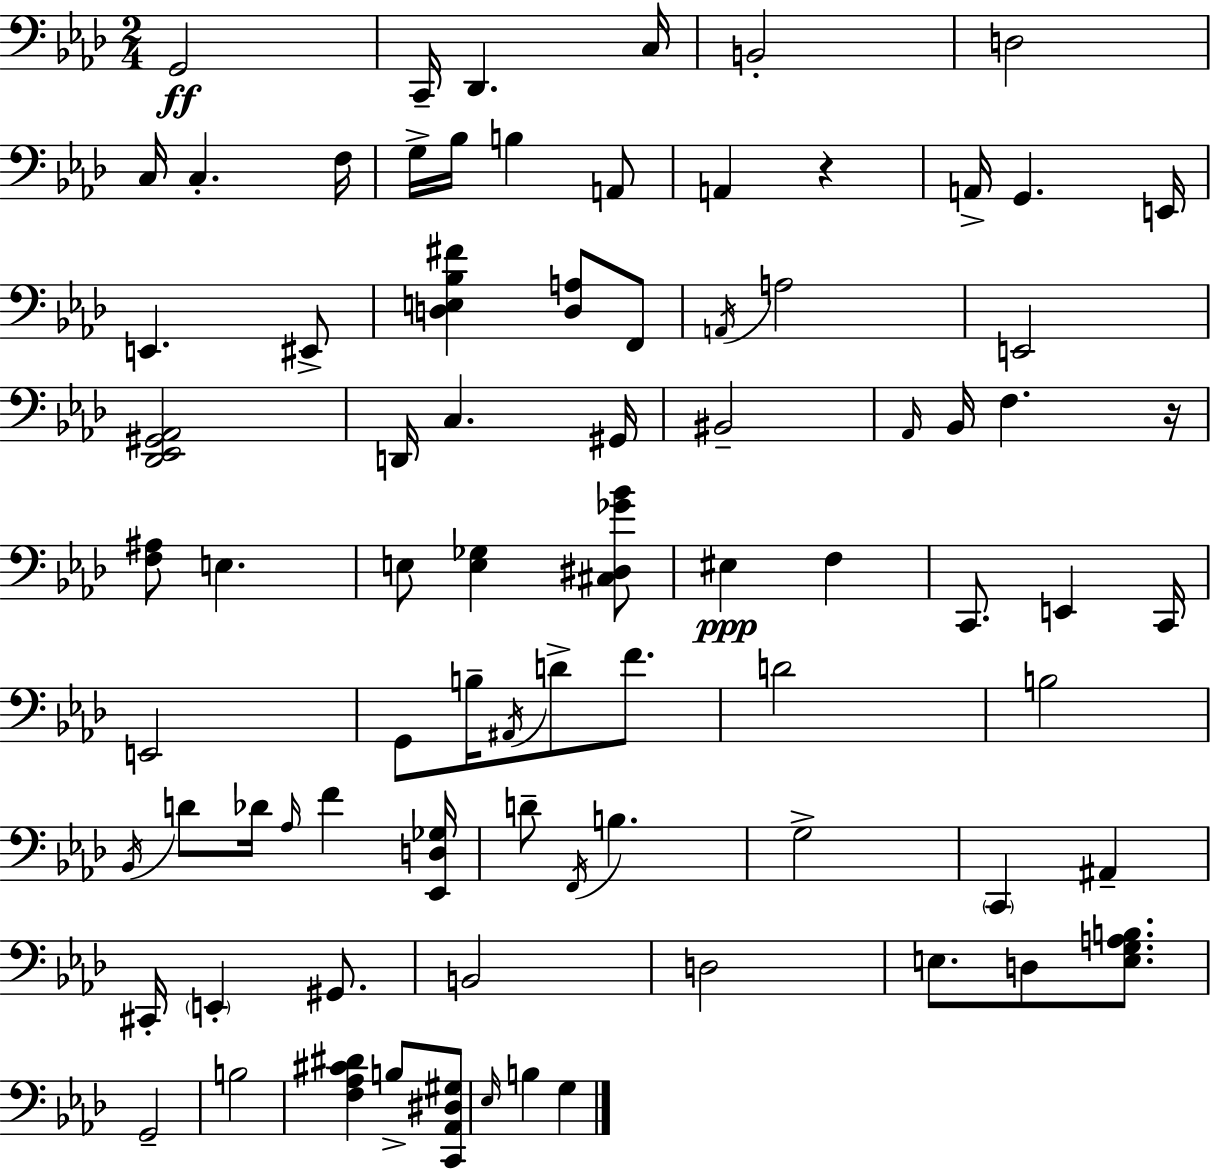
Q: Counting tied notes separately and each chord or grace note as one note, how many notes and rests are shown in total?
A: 81